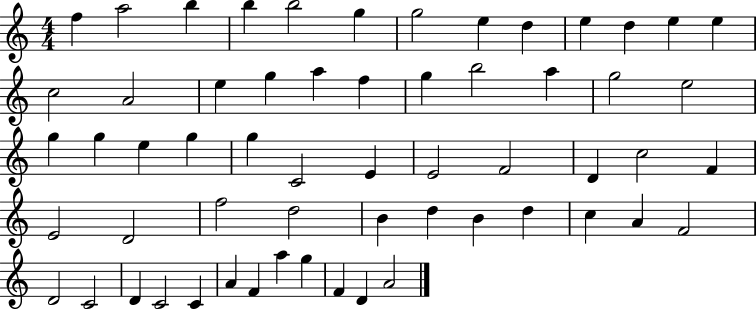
X:1
T:
M:4/4
L:1/8
K:C
f2 a4 b2 | b2 b4 g2 | g4 e2 d2 | e2 d2 e2 e2 |
c4 A4 | e2 g2 a2 f2 | g2 b4 a2 | g4 e4 |
g2 g2 e2 g2 | g2 C4 E2 | E4 F4 | D2 c4 F2 |
E4 D4 | f4 d4 | B2 d2 B2 d2 | c2 A2 F4 |
D4 C4 | D2 C4 C2 | A2 F2 a2 g2 | F2 D2 A4 |]